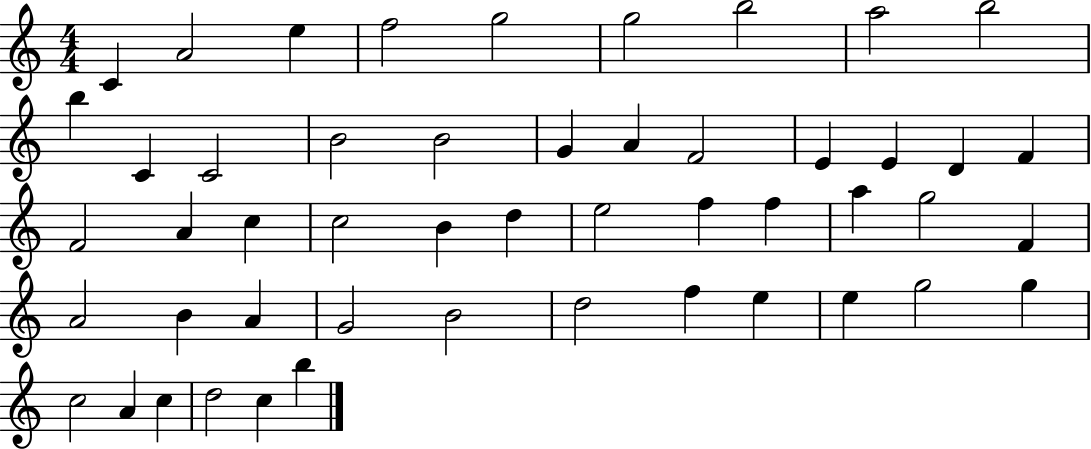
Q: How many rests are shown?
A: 0